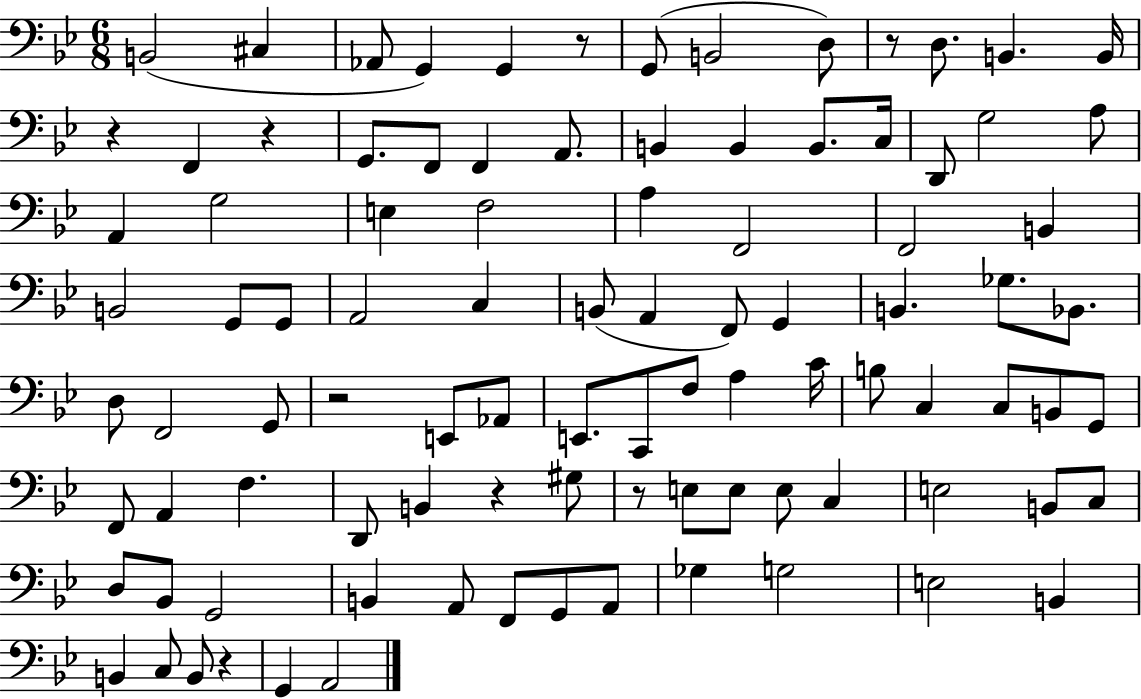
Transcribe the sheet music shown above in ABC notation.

X:1
T:
M:6/8
L:1/8
K:Bb clef=bass
(=B,,4 ^C,2 | _A,, G,,2) G,,2 z | (G,, =B,,4 D,) | z D,3/2 =B,,3 =B,,/2 |
z2 F,,2 z2 | G,,3/2 F,, F,,2 A,,3/2 | =B,,2 =B,,2 =B,,3/2 C,/2 | D,, G,4 A, |
A,,2 G,4 | =E,2 F,4 | A,2 F,,4 | F,,4 =B,,2 |
=B,,4 G,, G,, | A,,4 C,2 | (=B,, A,,2 F,,) G,,2 | =B,,3 _G,3/2 _B,,3/2 |
D, F,,4 G,, | z4 =E,, _A,, | =E,,3/2 C,, F, A,2 C/2 | =B, C,2 C, =B,, G,, |
F,, A,,2 F,3 | D,, =B,,2 z2 ^G, | z =E, =E, =E, C,2 | =E,4 =B,, C, |
D, B,, G,,4 | =B,,2 A,, F,, G,, A,, | _G,2 =G,4 | =E,4 =B,,2 |
=B,,2 C, =B,, z2 | G,,2 A,,4 |]